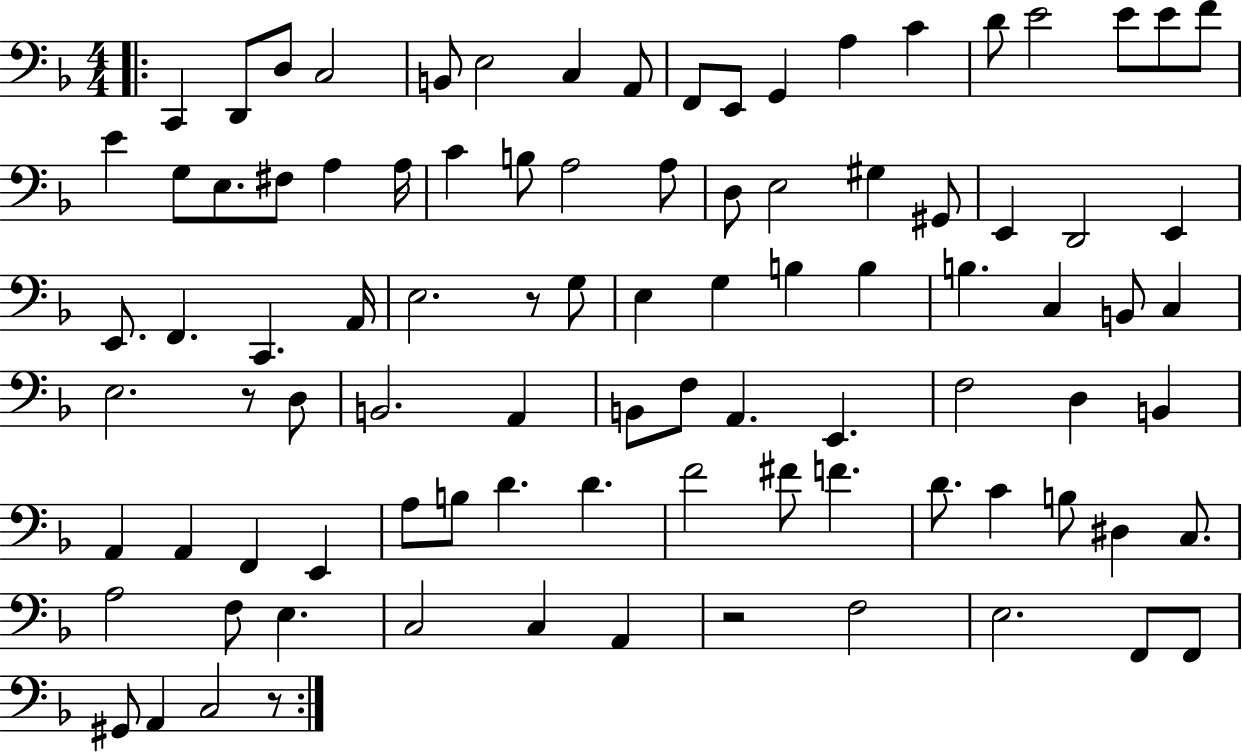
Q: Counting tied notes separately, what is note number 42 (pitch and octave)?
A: E3